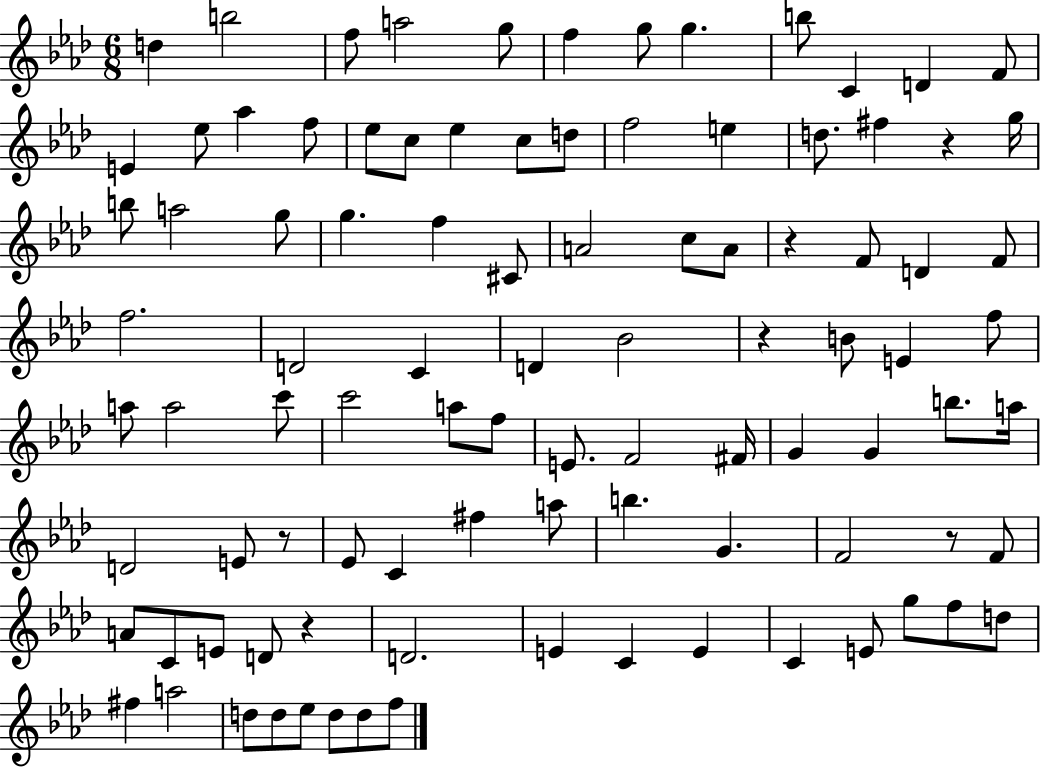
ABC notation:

X:1
T:
M:6/8
L:1/8
K:Ab
=d2 =b4 | f =a4 g | f2 g g3 | =b C2 =D2 F |
=E2 _e a2 f | e c e2 c =d | f4 =e2 | =d3/2 ^f2 z2 g/2 |
=b =a4 g | g3 f2 ^C | =A4 c =A | z2 F =D2 F |
f6 | =D4 C2 | =D2 B4 | z2 =B =E2 f |
=a =a4 c' | c'4 =a f | =E3/2 F4 ^F/2 | G2 G2 =b3/2 =a/2 |
=D4 =E z | E C2 ^f2 =a | =b3 G3 | F4 z F |
=A C =E =D z2 | =D6 | =E2 C2 =E2 | C2 =E g f =d |
^f2 =a4 | =d =d e =d =d f |]